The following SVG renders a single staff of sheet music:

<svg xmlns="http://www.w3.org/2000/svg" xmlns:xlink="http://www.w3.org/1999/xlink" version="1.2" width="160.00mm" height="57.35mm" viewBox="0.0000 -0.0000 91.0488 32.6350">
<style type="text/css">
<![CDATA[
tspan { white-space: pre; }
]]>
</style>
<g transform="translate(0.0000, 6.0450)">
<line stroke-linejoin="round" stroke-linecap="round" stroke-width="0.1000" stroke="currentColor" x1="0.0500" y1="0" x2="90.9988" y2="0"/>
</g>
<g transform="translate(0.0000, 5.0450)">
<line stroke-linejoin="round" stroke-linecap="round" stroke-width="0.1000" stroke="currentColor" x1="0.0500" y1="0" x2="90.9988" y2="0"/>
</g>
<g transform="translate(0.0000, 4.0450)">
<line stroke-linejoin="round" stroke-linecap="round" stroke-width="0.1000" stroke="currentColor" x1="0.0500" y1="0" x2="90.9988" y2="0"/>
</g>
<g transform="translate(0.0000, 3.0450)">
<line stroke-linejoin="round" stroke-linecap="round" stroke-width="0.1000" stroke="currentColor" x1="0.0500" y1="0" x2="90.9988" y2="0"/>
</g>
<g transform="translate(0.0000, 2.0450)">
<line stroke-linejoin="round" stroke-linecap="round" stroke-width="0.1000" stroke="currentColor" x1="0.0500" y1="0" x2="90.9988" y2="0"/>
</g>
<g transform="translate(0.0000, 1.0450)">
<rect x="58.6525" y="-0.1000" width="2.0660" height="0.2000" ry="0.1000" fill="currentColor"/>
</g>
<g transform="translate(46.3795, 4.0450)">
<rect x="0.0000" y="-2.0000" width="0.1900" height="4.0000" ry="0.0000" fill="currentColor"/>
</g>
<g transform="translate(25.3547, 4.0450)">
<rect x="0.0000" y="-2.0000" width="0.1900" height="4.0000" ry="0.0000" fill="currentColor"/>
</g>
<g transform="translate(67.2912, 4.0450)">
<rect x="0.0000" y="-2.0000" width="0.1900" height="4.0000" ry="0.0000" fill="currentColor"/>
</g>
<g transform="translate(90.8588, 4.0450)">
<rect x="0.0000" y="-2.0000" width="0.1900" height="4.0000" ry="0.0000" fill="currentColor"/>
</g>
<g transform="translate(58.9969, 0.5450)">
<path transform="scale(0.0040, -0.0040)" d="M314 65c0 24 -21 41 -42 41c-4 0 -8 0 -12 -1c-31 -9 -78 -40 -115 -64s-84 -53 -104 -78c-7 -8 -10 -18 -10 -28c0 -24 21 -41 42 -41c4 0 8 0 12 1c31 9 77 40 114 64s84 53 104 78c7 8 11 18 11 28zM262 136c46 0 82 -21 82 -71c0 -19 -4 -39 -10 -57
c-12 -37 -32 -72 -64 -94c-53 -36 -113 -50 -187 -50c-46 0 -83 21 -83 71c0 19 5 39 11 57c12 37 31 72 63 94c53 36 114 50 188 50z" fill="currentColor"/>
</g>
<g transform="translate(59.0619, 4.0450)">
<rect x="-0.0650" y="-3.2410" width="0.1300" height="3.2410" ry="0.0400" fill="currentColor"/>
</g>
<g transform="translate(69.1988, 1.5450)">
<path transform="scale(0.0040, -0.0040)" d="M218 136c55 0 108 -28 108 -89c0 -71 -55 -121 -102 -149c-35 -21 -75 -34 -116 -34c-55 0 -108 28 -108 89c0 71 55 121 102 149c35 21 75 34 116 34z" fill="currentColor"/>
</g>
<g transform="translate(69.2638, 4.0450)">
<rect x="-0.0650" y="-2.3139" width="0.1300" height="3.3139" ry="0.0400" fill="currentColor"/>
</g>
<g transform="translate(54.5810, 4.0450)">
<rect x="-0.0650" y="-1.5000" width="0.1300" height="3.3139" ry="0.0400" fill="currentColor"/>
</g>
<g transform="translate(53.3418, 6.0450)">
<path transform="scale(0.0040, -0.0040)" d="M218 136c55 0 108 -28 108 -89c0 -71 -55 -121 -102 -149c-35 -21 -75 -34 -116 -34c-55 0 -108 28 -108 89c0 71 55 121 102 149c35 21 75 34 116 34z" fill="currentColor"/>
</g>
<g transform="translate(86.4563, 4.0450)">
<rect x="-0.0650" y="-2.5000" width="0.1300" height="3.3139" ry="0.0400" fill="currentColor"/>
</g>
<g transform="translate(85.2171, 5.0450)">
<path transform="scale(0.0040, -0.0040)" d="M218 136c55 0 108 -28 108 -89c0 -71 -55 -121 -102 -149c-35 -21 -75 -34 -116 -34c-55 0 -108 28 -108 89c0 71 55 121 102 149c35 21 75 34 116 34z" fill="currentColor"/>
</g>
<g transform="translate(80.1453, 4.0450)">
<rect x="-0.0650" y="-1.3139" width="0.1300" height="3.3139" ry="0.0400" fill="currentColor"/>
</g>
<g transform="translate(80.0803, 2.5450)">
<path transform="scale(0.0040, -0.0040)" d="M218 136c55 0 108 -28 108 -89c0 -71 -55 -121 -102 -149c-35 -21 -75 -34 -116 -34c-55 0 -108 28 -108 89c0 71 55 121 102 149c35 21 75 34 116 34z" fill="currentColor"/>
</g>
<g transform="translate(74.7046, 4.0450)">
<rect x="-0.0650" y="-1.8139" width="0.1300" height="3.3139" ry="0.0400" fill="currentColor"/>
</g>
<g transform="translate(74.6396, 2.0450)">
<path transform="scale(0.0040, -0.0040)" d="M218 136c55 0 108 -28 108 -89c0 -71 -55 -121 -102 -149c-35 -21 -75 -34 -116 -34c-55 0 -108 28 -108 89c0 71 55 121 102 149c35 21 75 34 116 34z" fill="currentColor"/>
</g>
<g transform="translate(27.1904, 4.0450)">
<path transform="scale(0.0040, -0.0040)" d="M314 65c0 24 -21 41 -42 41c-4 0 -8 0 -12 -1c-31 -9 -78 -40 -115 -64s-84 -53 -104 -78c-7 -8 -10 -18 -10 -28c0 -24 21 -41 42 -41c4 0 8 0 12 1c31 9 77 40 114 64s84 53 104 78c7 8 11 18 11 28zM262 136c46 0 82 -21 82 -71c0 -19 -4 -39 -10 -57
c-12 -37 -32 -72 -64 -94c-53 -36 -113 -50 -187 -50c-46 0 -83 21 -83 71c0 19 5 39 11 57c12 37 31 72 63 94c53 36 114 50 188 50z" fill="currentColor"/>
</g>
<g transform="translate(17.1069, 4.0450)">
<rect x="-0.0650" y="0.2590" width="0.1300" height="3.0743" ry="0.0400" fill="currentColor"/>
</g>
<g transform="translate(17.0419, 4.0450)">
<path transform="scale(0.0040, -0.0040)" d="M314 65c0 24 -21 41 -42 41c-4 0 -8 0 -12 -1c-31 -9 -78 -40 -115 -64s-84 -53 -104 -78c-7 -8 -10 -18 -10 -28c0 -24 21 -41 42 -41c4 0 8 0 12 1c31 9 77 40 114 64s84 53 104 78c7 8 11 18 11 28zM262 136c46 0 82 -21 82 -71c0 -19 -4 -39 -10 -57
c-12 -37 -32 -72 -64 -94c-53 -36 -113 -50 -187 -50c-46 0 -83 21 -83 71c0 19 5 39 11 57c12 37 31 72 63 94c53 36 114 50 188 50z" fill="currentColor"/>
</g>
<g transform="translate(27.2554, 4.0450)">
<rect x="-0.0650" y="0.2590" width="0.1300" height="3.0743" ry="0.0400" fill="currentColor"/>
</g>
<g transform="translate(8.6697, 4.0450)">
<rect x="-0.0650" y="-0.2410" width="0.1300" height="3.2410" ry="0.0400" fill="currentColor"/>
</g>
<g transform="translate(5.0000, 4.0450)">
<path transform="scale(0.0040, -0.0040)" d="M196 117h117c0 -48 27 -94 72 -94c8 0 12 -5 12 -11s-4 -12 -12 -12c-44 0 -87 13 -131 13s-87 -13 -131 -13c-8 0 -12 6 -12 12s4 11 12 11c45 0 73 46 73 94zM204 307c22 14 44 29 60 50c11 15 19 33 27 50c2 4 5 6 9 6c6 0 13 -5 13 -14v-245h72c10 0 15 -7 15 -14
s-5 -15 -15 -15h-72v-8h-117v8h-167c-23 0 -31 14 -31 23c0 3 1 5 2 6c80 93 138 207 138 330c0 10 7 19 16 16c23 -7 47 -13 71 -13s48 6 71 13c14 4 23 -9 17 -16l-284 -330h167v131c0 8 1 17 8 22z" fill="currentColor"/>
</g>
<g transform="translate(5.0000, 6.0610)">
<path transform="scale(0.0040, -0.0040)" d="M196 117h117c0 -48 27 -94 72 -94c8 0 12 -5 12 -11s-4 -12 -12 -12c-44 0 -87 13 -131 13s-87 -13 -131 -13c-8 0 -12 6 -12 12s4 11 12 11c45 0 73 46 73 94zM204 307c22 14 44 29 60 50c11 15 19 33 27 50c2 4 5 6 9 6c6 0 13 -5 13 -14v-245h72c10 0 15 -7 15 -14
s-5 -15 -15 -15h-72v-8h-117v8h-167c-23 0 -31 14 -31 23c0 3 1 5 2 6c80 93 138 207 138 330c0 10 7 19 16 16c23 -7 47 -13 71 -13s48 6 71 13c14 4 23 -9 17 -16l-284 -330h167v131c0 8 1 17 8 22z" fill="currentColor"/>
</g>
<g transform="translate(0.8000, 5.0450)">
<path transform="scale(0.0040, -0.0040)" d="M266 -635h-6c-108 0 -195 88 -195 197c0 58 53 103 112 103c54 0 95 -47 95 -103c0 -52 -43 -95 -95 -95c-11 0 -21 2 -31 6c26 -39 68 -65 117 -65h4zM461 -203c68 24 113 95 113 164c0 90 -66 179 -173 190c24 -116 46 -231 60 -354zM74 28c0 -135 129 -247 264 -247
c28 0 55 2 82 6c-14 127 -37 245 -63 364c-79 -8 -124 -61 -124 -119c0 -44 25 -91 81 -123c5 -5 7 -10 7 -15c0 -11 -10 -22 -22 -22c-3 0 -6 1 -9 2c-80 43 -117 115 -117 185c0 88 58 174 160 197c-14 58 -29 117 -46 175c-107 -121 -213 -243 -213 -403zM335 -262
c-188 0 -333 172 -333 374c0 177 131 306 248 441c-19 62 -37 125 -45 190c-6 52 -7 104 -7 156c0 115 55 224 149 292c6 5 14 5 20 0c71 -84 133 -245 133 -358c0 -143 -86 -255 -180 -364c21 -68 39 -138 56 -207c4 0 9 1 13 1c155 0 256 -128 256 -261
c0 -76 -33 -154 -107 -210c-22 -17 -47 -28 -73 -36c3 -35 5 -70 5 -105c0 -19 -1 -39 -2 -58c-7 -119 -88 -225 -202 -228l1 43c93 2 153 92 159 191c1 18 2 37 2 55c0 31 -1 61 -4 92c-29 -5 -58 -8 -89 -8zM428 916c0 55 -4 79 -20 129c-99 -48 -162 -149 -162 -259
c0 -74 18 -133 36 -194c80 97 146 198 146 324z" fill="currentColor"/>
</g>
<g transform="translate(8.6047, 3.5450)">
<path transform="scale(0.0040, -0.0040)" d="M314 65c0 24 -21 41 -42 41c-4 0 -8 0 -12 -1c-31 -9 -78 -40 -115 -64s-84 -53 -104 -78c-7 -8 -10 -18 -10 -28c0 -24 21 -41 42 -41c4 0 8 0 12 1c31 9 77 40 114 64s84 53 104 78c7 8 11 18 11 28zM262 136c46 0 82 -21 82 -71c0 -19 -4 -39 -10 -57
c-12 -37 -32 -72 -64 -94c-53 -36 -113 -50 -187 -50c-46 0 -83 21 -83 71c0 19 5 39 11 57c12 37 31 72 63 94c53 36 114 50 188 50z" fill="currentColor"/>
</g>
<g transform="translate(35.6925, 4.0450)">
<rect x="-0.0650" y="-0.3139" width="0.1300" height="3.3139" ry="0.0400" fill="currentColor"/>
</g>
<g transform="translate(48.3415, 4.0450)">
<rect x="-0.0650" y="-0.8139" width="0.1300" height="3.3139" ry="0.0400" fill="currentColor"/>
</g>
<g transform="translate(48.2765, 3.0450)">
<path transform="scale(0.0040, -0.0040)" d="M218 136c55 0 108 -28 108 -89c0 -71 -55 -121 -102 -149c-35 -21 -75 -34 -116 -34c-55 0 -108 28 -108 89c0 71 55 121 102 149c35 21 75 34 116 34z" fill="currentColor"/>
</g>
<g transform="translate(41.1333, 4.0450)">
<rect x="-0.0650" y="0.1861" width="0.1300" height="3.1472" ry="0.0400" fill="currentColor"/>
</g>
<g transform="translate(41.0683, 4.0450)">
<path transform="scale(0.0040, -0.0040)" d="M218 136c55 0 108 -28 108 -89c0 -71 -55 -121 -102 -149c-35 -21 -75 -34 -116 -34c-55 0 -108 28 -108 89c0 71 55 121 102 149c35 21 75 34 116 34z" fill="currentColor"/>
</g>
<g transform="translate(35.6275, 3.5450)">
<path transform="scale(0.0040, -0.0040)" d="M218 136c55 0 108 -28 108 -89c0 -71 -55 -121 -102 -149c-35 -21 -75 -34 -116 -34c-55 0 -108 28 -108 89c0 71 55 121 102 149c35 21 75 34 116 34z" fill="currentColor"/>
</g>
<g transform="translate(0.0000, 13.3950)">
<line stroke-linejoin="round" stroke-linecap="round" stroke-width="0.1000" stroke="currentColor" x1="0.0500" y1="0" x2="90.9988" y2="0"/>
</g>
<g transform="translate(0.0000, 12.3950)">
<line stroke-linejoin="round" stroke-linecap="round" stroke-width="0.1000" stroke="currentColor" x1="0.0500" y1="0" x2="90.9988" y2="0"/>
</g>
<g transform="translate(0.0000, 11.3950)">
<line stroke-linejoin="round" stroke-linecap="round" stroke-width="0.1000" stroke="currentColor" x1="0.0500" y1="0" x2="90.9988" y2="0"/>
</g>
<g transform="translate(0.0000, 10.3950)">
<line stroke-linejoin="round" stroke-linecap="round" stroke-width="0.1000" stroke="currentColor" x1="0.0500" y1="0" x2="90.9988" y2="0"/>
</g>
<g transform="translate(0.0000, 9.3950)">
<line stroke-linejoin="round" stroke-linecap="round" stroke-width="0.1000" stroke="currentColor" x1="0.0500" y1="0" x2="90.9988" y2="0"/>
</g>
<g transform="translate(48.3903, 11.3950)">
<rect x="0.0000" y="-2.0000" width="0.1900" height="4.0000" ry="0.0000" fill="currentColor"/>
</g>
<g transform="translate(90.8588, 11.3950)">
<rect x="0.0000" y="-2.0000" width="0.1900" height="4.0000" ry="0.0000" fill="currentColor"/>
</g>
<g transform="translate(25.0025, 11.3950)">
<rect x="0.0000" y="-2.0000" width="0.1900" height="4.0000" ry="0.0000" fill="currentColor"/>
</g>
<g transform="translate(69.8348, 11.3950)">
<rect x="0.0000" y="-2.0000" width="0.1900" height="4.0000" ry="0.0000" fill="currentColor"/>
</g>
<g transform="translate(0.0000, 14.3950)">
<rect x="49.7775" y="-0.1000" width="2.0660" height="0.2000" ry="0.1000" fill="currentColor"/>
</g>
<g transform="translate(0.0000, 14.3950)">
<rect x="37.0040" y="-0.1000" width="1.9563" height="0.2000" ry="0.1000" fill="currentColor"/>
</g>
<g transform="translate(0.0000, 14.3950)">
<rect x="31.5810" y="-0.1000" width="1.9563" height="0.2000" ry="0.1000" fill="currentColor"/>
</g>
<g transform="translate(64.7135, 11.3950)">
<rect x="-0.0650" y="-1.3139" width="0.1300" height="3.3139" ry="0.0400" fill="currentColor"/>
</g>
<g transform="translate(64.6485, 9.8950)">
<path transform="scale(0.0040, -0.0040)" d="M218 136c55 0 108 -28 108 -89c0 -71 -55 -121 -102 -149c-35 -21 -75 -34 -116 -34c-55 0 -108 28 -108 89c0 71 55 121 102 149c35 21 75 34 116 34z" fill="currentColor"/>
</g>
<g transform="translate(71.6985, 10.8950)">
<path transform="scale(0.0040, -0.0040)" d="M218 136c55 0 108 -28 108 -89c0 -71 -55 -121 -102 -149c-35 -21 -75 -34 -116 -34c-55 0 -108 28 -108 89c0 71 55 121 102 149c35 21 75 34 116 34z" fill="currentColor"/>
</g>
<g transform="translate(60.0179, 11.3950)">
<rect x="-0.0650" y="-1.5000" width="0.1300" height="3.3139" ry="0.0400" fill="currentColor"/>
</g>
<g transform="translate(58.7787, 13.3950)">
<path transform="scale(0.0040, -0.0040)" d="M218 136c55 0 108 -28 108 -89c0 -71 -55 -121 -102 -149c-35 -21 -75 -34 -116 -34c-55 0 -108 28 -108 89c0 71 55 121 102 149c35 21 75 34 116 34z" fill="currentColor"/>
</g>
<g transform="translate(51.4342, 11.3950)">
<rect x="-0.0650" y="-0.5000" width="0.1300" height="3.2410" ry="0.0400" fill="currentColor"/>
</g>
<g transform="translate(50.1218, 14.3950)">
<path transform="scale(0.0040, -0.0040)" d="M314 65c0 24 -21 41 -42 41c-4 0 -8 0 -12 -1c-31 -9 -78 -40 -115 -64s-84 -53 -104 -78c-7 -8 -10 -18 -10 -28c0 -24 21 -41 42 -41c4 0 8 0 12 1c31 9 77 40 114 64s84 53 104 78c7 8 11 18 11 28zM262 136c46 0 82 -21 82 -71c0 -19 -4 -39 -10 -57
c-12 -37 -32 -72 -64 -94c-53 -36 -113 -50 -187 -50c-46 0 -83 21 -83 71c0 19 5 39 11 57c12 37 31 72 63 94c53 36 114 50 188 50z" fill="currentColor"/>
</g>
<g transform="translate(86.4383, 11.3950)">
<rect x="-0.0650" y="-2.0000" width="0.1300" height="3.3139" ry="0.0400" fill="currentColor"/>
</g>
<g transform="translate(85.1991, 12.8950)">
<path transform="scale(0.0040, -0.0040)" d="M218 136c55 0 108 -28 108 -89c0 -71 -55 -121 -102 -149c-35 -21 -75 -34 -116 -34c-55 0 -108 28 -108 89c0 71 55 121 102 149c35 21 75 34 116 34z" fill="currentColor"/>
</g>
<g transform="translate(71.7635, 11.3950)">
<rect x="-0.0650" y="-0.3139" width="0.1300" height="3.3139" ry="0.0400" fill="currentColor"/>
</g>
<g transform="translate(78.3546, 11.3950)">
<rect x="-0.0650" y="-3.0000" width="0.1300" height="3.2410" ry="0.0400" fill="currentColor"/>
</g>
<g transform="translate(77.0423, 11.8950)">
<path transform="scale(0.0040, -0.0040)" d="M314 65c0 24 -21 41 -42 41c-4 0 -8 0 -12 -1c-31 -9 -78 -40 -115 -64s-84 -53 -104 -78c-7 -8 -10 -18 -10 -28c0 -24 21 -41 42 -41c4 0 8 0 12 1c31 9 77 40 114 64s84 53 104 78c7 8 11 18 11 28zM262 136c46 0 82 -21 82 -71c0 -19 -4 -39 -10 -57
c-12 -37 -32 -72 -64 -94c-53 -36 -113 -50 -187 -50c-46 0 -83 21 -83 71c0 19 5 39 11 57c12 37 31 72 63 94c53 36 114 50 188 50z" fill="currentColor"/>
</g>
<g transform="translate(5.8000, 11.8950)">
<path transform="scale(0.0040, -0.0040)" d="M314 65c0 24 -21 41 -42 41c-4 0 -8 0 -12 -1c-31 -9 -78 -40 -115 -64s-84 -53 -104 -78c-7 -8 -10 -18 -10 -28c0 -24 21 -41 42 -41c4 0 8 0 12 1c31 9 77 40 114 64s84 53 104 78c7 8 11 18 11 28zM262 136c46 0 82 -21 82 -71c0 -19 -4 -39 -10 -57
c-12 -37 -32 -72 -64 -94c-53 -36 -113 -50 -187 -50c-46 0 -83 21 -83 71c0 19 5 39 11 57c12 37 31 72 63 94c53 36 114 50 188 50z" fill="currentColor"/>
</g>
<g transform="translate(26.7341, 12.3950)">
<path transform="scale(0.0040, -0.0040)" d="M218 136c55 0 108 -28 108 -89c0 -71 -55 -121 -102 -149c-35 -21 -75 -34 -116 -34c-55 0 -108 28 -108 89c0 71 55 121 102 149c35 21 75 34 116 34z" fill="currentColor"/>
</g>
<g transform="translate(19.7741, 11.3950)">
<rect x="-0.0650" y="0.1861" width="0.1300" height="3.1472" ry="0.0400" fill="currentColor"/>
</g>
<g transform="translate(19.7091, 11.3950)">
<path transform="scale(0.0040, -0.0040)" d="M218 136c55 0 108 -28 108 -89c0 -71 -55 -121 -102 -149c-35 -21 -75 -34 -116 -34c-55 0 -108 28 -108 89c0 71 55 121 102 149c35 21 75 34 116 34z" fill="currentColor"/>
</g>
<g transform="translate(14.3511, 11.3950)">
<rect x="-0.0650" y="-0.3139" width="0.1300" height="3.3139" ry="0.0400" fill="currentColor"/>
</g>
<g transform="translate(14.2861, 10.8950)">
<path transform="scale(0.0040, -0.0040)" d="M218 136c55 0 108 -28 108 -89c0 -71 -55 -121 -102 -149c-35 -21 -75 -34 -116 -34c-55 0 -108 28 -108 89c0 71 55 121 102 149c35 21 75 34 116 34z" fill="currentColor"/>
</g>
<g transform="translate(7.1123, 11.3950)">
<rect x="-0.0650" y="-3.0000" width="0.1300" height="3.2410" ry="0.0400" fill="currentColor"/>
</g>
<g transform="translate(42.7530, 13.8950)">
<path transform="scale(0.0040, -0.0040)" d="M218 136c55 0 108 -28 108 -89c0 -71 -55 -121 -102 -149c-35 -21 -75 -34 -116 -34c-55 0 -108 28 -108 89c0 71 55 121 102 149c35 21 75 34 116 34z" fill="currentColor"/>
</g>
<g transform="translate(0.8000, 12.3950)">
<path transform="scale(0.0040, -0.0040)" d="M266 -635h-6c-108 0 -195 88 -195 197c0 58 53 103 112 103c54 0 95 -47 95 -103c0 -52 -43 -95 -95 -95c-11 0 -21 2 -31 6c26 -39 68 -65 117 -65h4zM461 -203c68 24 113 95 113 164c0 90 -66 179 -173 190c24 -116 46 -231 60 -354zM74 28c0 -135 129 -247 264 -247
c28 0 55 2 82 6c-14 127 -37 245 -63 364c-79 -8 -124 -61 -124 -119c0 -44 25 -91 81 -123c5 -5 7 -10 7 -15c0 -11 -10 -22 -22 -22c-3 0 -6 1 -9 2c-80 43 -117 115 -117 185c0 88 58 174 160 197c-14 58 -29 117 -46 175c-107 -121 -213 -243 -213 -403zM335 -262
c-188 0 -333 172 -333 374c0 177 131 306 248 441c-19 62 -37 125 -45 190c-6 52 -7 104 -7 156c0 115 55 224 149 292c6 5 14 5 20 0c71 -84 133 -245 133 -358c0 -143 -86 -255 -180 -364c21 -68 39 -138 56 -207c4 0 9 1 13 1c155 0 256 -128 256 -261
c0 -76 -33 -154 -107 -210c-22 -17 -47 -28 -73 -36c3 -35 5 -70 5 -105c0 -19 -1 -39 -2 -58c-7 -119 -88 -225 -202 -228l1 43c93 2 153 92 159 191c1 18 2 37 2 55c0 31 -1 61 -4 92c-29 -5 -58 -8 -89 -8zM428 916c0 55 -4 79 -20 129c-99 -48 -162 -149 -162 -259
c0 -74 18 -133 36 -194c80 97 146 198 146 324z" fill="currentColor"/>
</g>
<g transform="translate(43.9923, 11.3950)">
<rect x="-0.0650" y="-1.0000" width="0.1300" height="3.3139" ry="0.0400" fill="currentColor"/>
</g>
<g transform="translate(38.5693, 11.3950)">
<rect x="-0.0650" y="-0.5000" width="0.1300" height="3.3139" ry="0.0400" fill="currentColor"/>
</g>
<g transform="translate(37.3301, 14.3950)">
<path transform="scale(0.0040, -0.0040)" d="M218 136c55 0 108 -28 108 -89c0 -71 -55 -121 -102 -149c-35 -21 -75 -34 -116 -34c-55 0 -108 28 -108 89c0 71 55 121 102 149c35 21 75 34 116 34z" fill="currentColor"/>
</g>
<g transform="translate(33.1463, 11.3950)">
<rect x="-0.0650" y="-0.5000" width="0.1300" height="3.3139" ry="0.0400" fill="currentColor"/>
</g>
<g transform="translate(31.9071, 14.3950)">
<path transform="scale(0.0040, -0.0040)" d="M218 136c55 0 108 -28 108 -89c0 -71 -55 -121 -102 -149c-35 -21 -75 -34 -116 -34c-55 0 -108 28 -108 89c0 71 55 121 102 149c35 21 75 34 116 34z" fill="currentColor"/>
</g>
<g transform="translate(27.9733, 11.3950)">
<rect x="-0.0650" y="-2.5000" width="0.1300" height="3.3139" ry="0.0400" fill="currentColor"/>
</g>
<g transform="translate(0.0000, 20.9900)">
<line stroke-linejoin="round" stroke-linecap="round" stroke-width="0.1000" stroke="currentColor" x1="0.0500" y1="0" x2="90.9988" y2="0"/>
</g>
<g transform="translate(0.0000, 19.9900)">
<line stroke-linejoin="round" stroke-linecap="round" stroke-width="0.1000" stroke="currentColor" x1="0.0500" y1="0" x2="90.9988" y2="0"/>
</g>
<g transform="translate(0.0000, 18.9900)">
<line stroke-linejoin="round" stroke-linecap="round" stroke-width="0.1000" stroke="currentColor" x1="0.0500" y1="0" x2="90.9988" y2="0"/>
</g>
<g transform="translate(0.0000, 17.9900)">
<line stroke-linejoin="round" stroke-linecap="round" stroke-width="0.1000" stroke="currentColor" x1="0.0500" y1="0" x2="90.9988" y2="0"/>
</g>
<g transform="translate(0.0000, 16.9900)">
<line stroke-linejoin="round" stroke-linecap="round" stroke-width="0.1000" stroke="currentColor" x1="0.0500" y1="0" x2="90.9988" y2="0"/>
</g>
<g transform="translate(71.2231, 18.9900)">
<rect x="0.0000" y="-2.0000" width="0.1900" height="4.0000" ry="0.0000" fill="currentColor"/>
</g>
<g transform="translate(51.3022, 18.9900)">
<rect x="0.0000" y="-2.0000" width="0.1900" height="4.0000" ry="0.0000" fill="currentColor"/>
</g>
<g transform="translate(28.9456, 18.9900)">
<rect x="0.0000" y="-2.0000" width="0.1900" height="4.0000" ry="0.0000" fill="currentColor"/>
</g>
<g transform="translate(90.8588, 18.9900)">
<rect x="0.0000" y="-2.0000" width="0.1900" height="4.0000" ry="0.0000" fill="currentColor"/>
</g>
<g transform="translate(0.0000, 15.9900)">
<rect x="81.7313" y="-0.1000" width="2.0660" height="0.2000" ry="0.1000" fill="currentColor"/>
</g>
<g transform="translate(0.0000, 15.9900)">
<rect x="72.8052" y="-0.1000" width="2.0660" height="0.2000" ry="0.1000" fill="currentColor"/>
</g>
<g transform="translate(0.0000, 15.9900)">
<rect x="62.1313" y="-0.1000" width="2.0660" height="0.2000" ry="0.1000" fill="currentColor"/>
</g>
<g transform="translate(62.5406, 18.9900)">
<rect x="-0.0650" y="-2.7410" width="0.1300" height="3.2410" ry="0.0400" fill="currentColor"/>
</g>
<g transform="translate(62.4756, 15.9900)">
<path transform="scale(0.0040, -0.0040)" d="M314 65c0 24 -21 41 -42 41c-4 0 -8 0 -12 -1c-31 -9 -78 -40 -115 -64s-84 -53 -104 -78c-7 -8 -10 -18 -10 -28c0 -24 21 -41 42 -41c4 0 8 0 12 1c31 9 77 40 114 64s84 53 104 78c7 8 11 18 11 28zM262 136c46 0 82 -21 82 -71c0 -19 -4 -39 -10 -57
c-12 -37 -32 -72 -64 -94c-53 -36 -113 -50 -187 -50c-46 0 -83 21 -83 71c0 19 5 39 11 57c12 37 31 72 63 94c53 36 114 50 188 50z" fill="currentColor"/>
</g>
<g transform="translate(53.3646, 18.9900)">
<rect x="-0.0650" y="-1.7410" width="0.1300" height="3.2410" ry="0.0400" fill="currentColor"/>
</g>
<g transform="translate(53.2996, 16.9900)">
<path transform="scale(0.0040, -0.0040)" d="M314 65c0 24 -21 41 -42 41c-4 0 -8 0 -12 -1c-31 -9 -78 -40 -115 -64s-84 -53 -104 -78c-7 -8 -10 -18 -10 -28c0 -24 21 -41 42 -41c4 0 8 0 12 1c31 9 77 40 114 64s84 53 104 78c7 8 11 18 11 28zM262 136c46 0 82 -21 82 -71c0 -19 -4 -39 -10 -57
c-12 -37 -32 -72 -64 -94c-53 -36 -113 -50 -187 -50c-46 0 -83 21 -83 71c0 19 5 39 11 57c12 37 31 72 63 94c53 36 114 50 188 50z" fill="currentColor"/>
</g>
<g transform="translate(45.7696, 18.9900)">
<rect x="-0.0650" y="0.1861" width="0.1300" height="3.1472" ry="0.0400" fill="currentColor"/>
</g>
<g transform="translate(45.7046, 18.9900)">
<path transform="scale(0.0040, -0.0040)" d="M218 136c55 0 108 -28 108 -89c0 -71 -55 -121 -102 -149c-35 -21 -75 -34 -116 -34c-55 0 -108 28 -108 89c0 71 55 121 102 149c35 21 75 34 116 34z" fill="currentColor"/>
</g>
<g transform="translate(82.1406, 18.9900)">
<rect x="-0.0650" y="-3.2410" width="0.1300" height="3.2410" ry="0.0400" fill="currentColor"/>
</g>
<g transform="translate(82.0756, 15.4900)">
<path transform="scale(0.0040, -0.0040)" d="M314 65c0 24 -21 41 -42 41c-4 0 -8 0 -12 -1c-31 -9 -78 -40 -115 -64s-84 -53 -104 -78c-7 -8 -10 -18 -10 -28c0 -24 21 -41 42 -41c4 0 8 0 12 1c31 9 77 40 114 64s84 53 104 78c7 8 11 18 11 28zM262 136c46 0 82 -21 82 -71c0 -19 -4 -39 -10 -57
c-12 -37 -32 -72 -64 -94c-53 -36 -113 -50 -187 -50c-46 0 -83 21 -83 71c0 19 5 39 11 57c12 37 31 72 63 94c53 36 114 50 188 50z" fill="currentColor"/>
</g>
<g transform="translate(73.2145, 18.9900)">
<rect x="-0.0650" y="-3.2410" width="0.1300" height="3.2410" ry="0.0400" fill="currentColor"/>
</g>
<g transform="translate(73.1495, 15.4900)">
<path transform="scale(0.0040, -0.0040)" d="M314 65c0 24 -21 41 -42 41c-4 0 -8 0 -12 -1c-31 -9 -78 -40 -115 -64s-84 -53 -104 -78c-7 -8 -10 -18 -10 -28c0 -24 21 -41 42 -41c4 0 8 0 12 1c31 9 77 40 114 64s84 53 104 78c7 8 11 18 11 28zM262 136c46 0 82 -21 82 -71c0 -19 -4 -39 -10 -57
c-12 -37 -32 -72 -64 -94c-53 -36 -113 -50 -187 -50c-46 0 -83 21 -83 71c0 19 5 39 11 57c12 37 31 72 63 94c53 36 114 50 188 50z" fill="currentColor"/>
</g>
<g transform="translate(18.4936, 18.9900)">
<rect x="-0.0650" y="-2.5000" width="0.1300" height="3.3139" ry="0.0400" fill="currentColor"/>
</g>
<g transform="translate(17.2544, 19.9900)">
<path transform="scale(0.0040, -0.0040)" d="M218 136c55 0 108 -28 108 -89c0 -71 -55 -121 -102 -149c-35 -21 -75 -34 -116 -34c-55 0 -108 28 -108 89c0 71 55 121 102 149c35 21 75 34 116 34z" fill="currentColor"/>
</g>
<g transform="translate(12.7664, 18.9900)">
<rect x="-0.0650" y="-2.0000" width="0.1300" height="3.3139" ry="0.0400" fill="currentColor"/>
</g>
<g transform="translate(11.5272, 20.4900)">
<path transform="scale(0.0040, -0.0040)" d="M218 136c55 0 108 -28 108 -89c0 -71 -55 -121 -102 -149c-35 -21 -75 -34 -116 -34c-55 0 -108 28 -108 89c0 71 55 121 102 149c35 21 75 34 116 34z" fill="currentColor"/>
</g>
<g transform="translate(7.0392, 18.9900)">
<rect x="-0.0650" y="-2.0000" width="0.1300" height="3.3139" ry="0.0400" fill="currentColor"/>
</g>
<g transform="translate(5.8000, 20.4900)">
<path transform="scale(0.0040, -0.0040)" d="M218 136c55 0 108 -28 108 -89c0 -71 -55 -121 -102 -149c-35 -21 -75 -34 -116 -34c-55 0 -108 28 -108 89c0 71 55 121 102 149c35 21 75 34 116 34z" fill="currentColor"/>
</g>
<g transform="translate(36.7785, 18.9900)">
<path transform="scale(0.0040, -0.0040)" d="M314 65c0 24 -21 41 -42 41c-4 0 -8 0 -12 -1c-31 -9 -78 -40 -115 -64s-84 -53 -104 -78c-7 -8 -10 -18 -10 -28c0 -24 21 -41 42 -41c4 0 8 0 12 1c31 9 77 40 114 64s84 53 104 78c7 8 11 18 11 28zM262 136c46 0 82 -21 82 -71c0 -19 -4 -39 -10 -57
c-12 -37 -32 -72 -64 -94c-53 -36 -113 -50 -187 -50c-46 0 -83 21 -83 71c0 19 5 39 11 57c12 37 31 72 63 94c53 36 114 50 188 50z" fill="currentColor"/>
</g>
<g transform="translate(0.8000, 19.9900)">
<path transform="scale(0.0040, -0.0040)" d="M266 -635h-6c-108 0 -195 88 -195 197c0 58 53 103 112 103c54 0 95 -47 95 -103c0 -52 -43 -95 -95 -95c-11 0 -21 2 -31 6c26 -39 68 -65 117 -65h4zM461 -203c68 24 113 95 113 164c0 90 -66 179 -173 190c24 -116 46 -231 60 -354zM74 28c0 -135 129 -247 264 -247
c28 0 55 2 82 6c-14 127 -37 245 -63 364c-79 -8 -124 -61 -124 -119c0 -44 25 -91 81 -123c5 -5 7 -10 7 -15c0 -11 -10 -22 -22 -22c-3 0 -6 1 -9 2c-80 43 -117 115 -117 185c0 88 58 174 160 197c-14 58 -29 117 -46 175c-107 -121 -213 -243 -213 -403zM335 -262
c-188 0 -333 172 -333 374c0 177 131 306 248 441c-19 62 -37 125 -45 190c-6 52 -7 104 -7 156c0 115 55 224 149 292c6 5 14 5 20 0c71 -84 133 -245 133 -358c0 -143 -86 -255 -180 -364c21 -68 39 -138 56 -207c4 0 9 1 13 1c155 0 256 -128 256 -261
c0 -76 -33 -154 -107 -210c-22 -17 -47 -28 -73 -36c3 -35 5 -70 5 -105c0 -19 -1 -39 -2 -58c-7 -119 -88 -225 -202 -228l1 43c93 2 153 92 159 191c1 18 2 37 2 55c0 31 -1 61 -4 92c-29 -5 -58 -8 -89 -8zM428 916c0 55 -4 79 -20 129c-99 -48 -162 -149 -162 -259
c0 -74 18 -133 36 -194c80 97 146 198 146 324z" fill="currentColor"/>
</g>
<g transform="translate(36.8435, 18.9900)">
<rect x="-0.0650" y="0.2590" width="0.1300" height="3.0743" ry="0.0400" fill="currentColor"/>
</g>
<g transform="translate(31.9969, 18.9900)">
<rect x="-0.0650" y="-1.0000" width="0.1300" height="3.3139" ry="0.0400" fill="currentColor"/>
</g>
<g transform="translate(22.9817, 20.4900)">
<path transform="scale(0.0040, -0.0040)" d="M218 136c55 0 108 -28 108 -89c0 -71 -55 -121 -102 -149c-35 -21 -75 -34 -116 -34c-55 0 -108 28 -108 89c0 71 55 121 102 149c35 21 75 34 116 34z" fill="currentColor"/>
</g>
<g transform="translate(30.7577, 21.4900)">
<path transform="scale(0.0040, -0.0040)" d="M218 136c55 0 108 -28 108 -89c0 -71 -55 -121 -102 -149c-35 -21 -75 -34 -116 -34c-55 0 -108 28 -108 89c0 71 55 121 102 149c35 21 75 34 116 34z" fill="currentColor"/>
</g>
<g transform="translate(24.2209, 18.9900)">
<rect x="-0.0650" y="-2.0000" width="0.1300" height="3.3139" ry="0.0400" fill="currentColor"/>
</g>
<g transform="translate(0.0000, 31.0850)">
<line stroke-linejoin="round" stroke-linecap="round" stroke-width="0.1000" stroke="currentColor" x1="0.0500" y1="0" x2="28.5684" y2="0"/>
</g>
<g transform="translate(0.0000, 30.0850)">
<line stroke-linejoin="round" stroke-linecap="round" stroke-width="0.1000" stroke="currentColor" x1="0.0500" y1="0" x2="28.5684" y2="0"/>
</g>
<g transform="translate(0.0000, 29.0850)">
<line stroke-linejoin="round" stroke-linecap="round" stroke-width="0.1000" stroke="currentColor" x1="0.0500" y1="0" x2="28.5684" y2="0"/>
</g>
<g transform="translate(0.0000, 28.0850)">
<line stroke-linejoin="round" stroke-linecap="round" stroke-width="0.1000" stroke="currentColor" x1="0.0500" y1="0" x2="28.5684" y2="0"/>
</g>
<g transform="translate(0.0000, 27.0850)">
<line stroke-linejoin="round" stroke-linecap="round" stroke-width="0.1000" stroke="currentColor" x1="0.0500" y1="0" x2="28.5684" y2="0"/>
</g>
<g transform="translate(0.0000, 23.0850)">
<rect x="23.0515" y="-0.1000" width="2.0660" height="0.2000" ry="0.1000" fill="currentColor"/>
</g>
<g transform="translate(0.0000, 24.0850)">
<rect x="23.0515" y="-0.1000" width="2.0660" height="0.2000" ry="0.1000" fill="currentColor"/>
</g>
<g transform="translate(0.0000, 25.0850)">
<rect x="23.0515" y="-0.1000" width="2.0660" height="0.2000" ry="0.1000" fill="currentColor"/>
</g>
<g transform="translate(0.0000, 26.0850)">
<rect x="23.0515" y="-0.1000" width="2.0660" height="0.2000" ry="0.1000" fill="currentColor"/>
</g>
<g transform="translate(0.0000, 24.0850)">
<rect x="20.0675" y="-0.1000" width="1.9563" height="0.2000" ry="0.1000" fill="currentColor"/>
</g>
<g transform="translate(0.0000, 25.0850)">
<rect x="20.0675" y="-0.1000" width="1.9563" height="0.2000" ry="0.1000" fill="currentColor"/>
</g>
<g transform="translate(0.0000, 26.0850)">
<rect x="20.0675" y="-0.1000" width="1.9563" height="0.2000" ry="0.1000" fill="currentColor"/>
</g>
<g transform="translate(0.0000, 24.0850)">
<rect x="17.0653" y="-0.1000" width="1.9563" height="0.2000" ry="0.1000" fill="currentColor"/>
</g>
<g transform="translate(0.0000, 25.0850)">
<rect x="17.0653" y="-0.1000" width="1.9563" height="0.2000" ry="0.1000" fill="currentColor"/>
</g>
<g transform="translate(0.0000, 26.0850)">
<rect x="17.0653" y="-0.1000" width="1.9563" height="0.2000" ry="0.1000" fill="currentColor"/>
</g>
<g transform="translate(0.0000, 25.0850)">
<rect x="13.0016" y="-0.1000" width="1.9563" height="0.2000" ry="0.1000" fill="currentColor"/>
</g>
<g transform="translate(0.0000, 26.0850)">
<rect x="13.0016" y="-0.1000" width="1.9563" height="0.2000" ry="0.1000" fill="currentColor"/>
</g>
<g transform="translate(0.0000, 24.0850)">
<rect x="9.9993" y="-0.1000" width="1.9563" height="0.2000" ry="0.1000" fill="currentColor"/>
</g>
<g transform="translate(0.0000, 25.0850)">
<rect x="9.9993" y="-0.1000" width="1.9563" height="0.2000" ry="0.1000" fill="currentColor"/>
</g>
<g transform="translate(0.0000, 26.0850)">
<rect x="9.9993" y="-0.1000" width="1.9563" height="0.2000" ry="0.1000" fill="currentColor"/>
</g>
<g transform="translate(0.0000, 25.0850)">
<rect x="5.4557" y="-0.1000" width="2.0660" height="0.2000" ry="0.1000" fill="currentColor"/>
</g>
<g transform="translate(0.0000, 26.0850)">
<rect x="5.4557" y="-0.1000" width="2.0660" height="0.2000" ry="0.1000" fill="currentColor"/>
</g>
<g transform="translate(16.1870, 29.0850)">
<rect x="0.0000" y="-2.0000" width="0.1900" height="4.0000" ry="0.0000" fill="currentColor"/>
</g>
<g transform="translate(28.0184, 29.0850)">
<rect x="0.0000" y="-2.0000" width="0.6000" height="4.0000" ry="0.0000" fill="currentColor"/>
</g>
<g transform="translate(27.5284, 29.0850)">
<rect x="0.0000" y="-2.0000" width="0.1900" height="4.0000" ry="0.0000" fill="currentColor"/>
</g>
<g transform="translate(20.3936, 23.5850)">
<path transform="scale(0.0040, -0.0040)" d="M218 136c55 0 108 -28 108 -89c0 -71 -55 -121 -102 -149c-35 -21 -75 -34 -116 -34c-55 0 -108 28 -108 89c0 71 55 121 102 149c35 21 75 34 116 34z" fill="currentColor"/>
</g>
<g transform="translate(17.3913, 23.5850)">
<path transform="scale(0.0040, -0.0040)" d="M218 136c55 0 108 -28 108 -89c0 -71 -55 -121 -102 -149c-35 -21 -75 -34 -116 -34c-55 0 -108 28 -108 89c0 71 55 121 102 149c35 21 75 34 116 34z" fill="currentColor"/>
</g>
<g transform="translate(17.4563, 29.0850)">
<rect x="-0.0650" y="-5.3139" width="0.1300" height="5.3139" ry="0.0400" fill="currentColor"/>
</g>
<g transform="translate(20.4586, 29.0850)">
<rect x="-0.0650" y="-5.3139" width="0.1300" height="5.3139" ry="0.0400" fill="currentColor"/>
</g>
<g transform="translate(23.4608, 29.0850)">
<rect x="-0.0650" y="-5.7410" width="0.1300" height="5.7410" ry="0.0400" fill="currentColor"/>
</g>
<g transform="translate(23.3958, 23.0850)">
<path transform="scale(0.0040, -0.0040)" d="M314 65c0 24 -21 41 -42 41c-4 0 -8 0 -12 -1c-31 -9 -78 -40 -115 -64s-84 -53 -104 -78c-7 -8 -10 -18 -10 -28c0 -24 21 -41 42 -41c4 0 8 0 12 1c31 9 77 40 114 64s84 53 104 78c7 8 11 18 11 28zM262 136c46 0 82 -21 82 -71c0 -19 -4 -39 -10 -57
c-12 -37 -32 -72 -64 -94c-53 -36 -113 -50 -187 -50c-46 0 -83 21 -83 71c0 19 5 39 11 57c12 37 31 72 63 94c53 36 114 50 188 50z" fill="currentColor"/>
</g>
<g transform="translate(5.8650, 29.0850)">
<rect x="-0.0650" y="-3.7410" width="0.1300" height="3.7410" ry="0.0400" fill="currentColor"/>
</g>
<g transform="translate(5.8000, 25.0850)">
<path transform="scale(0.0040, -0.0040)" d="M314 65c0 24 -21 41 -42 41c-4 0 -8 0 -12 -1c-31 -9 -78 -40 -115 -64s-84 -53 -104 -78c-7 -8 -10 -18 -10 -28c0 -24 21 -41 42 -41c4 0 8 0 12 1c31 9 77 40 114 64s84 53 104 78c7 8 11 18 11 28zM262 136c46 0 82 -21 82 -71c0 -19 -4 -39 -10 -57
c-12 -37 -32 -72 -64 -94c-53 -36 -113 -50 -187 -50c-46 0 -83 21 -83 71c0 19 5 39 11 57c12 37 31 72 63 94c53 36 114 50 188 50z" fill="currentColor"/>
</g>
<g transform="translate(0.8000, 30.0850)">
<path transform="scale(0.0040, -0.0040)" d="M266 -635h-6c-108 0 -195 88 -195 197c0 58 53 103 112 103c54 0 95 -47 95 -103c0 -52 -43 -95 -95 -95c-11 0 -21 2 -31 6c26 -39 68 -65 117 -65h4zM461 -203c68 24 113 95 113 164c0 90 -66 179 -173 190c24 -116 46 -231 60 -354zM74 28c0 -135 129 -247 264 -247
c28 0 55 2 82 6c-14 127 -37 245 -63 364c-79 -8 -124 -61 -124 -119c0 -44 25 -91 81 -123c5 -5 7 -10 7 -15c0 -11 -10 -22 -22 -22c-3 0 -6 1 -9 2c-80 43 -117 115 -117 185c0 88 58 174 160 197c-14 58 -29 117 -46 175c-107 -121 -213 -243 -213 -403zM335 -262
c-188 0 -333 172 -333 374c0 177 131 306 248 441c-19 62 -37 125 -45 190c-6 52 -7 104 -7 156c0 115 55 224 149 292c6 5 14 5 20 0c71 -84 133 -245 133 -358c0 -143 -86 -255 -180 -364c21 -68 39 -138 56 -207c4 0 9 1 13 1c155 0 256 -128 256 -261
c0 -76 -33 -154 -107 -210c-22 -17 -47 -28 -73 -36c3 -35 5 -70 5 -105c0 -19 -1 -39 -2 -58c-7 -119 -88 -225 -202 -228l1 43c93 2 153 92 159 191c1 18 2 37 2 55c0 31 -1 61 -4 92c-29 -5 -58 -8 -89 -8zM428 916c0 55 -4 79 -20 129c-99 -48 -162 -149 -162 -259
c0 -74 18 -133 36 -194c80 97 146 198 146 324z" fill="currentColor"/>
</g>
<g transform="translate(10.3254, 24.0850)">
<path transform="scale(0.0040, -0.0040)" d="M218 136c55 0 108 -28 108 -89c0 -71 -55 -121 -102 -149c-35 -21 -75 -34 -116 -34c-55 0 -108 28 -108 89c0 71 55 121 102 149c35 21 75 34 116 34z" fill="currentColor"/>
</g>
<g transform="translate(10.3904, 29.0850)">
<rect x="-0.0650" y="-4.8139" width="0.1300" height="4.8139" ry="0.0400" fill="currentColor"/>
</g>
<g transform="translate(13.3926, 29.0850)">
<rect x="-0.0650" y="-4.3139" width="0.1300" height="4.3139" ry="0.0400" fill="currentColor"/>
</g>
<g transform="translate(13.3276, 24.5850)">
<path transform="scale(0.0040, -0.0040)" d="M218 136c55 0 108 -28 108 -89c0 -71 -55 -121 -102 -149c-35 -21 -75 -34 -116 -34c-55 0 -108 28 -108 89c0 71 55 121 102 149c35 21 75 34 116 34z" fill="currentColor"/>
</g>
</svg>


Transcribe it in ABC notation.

X:1
T:
M:4/4
L:1/8
K:C
c4 B4 | B4 c2 B2 | d2 E2 b4 | g2 f2 e2 G2 |
A4 c2 B2 | G2 C2 C2 D2 | C4 E2 e2 | c2 A4 F2 |
F2 F2 G2 F2 | D2 B4 B2 | f4 a4 | b4 b4 |
c'4 e'2 d'2 | f'2 f'2 g'4 |]